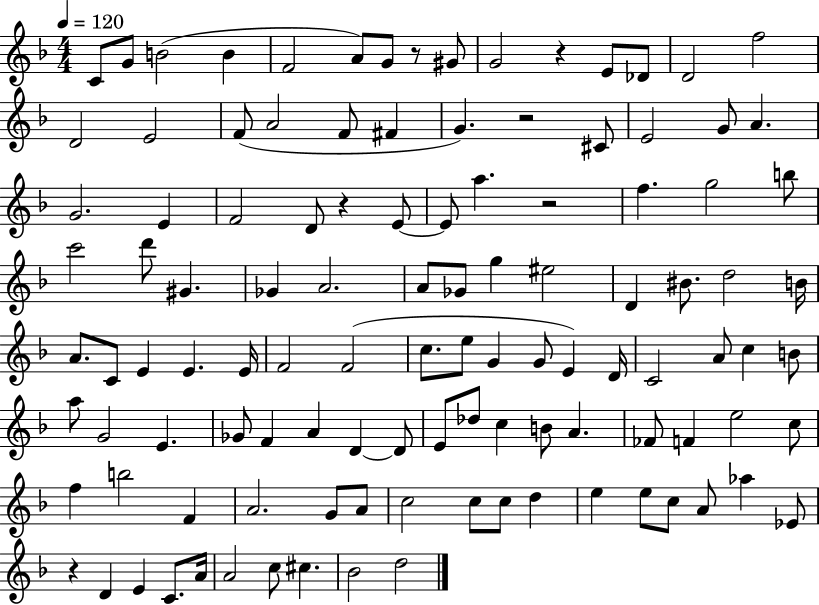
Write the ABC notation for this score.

X:1
T:
M:4/4
L:1/8
Q:1/4=120
K:F
C G (=B4 =B2 | F4 A) G z ^G | G4 z2 E _D | D4 f4 |
D4 E4 | (F A4 F ^F2 | G3) z4 ^C | E4 G A3 |
G6 E2 | F4 D z2 E- | E a3 z4 | f3 g4 =b |
c'4 d' ^G3 | _G2 A6 | A _G =g2 ^e4 | D2 ^B3/2 d4 =B/2 |
A3/2 C E2 E3 E/2 | F4 (F4 | c3/2 e G2 G E2) D/2 | C4 A c2 =B |
a G4 E3 | _G F2 A2 D2- D | E _d c2 =B A3 | _F =F2 e4 c |
f2 =b4 F2 | A6 G A | c4 c c d2 | e2 e c A _a2 _E |
z2 D2 E2 C3/2 A/2 | A4 c ^c3 | B4 d4 |]